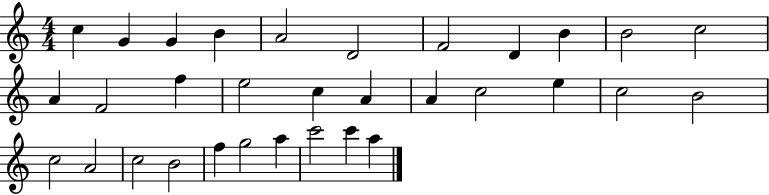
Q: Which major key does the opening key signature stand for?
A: C major